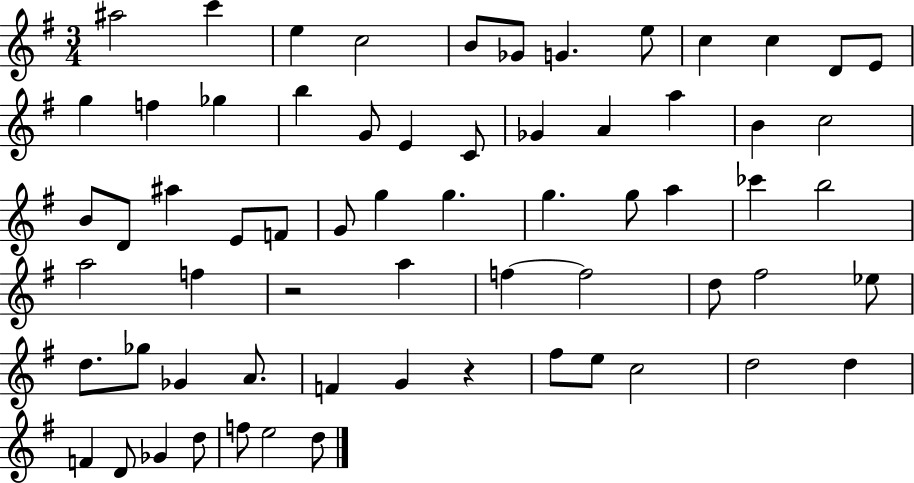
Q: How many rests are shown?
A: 2